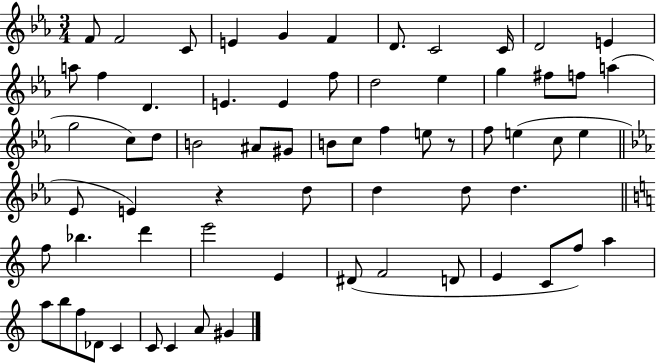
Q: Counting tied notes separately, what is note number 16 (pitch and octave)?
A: E4